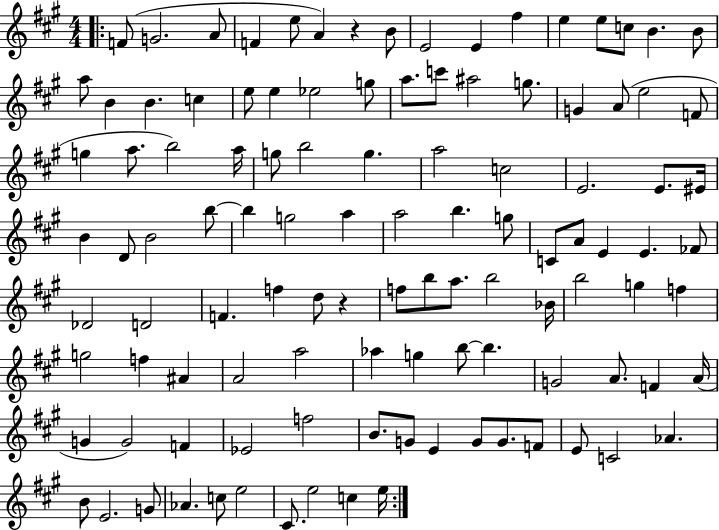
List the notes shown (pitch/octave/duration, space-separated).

F4/e G4/h. A4/e F4/q E5/e A4/q R/q B4/e E4/h E4/q F#5/q E5/q E5/e C5/e B4/q. B4/e A5/e B4/q B4/q. C5/q E5/e E5/q Eb5/h G5/e A5/e. C6/e A#5/h G5/e. G4/q A4/e E5/h F4/e G5/q A5/e. B5/h A5/s G5/e B5/h G5/q. A5/h C5/h E4/h. E4/e. E#4/s B4/q D4/e B4/h B5/e B5/q G5/h A5/q A5/h B5/q. G5/e C4/e A4/e E4/q E4/q. Fb4/e Db4/h D4/h F4/q. F5/q D5/e R/q F5/e B5/e A5/e. B5/h Bb4/s B5/h G5/q F5/q G5/h F5/q A#4/q A4/h A5/h Ab5/q G5/q B5/e B5/q. G4/h A4/e. F4/q A4/s G4/q G4/h F4/q Eb4/h F5/h B4/e. G4/e E4/q G4/e G4/e. F4/e E4/e C4/h Ab4/q. B4/e E4/h. G4/e Ab4/q. C5/e E5/h C#4/e. E5/h C5/q E5/s